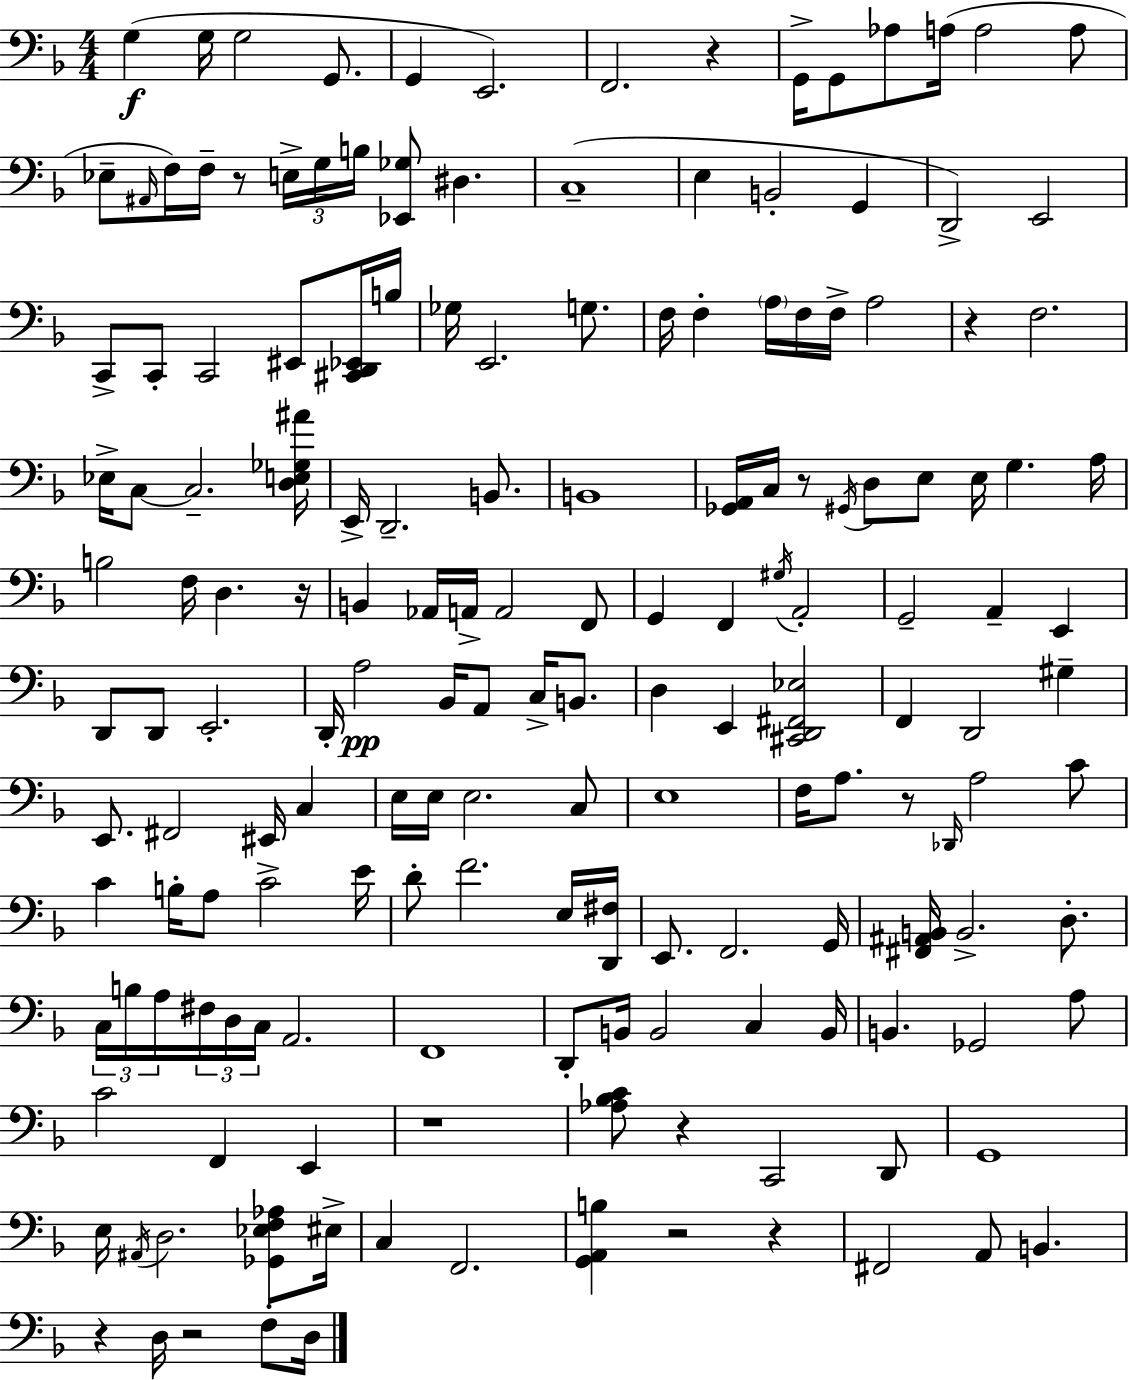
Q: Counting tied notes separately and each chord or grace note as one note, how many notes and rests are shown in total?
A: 168